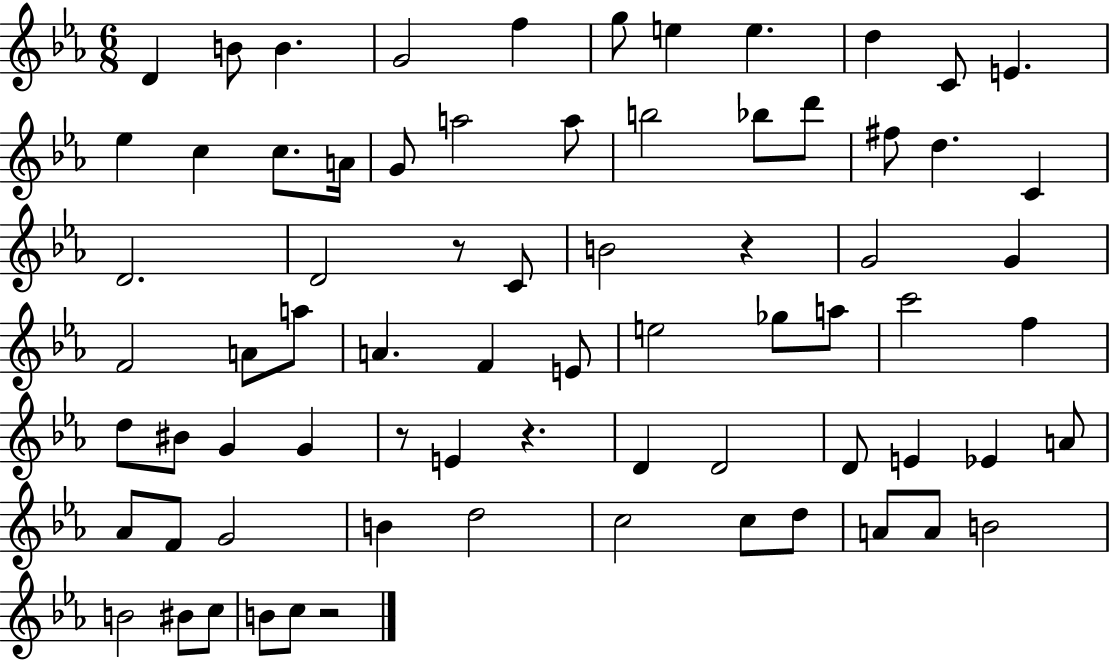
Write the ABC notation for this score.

X:1
T:
M:6/8
L:1/8
K:Eb
D2 =B =B3 | G4 f2 | g =e2 =e3 | d2 C =E3 |
e2 c2 c3/2 =A/2 | G =a4 =a | =b4 _b d' | ^f d3 C2 |
D6 | D4 z C | =B4 z2 | G4 G2 |
F4 =A =a | =A3 F2 =E | =e4 _g =a | c'4 f2 |
d ^B G2 G2 | z =E2 z3 | D2 D4 | D =E2 _E2 =A |
A F G4 | =B2 d4 | c4 c d | =A =A =B4 |
=B4 ^B c | =B c z4 |]